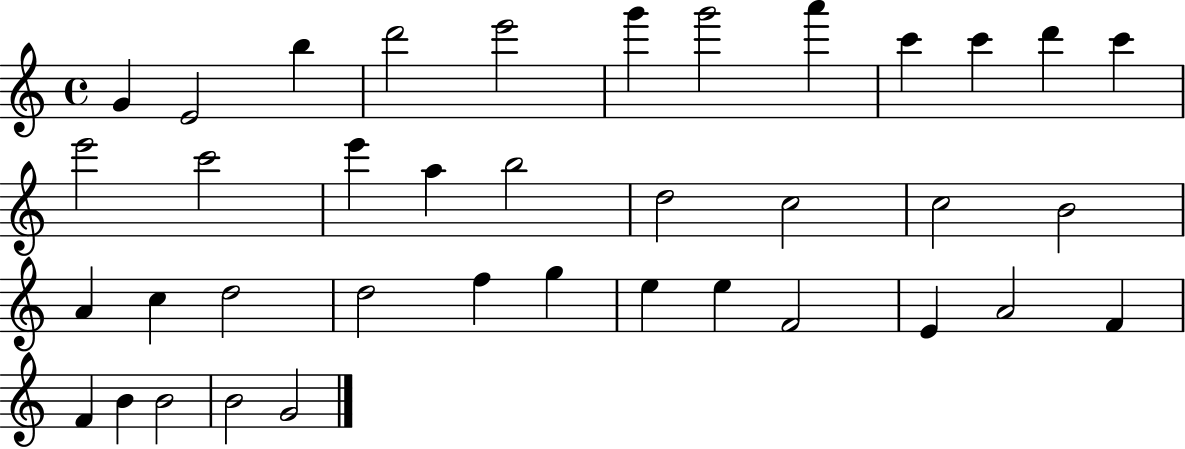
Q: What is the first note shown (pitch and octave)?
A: G4